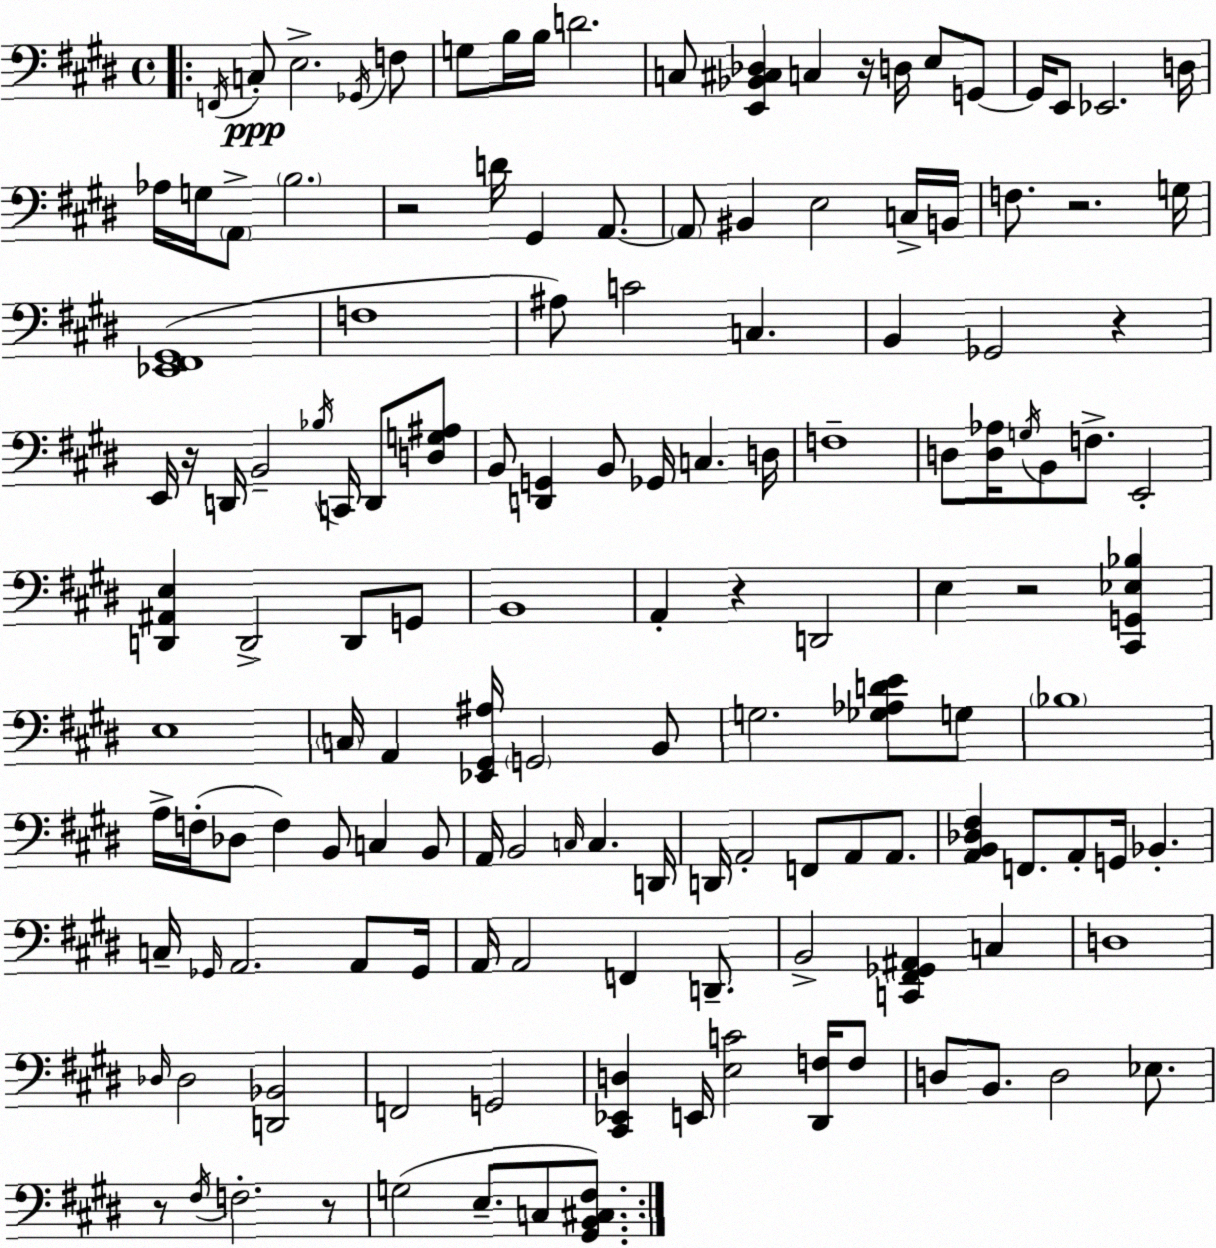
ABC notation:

X:1
T:
M:C
L:1/8
K:E clef=bass
|: {/=F,,/2} !ppp!.=C, !accent!E,6 {/_G,,/2} =F, | =G, B,/2 B,/2 =D6 | =C, [E,,_B,,^C,_D,]2 =C,2 z/2 =D,/2 E, =G,,- | =G,,/2 E,, _E,,6 =D,/2 |
_A,/2 =G,/2 !accent!=A,, B,6 | z4 =D/2 G,,2 A,,3/2- | A,, ^B,,2 E,4 !accent!=C,/2 =B,,/2 | =F,3/2 z6 =G,/2 |
([_E,,F,,G,,]8 | =F,8 | ^A,) =C4 =C,3 | B,,2 _G,,4 z2 |
E,,/2 z/2 =D,,/2 !tenuto!B,,4 {/_B,/2} =C,,/2 =D,, [=D,=G,^A,] | B,, [=D,,=G,,]2 B,, _G,,/2 =C,3 =D,/2 | !tenuto!=F,8 | =D, [=D,_A,]/2 {/=G,/2} B,, !accent!=F,3/2 .E,,4 |
[=D,,^A,,E,]2 !accent!=D,,4 =D,, =G,, | B,,8 | .A,,2 z2 =D,,4 | E,2 z4 [C,,=G,,_E,_B,]2 |
E,8 | =C,/2 A,,2 [_E,,G,,^A,]/2 =G,,4 B,, | =G,6 [_G,_A,=DE] =G, | _B,8 |
!accent!A,/2 (.=F,/2 _D, =F,2) B,, =C,2 B,, | A,,/2 B,,4 {=C,/2} =C,3 =D,,/2 | =D,,/2 .A,,4 =F,, A,, A,,3/2 | [A,,B,,_D,F,]2 =F,,3/2 .A,, =G,,/2 ._B,,3 |
!tenuto!=C,/2 {_G,,/2} A,,6 A,, _G,,/2 | A,,/2 A,,4 =F,,2 !tenuto!=D,,3/2 | !accent!B,,4 [=C,,F,,_G,,^A,,]2 =C,2 | =D,8 |
{_D,/2} _D,4 [=D,,_B,,]4 | =F,,4 =G,,4 | [C,,_E,,=D,]2 =E,,/2 [=E,=C]4 [^D,,=F,]/2 =F, | =D, B,,3/2 =D,4 _E,3/2 |
z {/F,/2} .=F,6 z | (=G,4 !tenuto!E,3/2 =C, [^G,,B,,^C,F,]3/2) :|